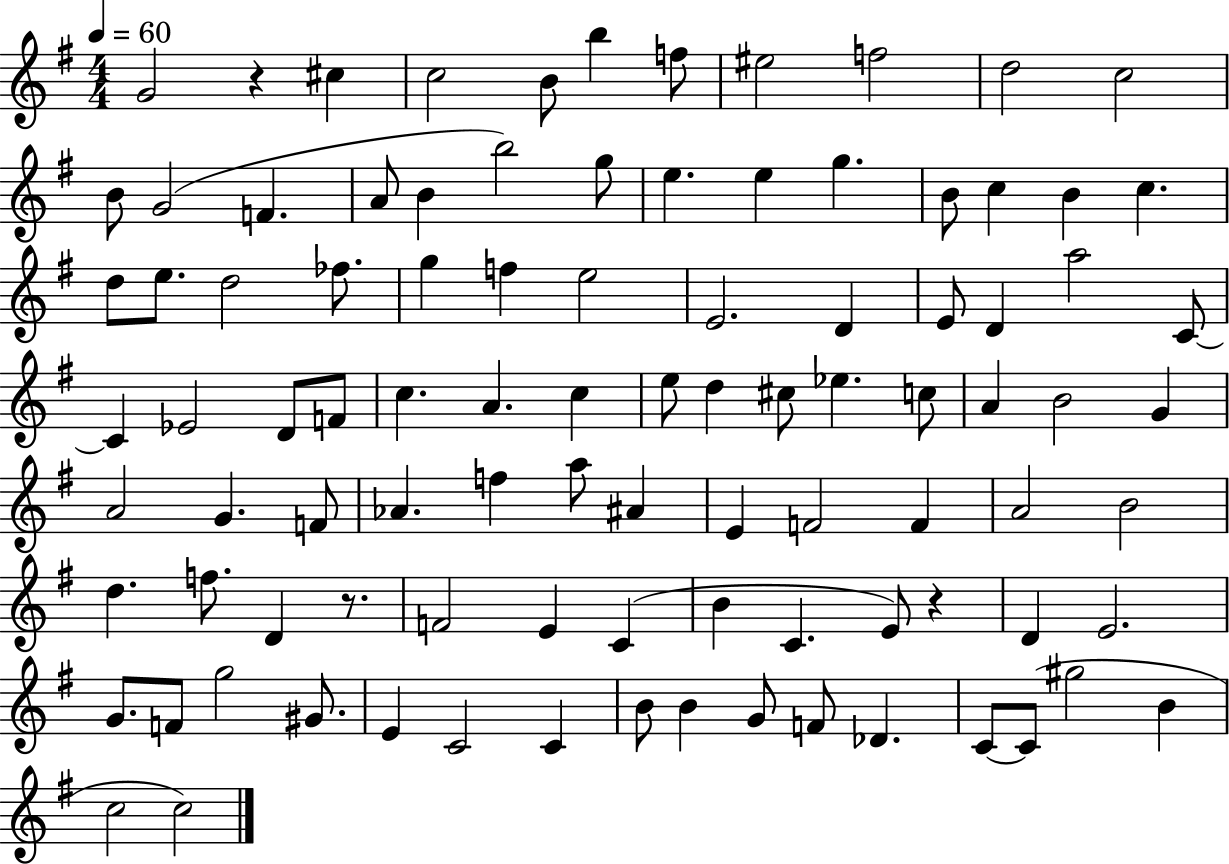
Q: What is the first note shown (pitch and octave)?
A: G4